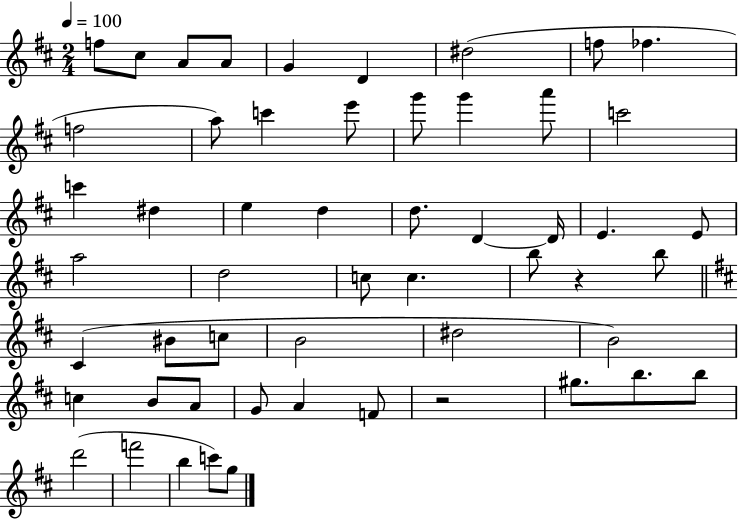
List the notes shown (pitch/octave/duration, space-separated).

F5/e C#5/e A4/e A4/e G4/q D4/q D#5/h F5/e Fb5/q. F5/h A5/e C6/q E6/e G6/e G6/q A6/e C6/h C6/q D#5/q E5/q D5/q D5/e. D4/q D4/s E4/q. E4/e A5/h D5/h C5/e C5/q. B5/e R/q B5/e C#4/q B#4/e C5/e B4/h D#5/h B4/h C5/q B4/e A4/e G4/e A4/q F4/e R/h G#5/e. B5/e. B5/e D6/h F6/h B5/q C6/e G5/e